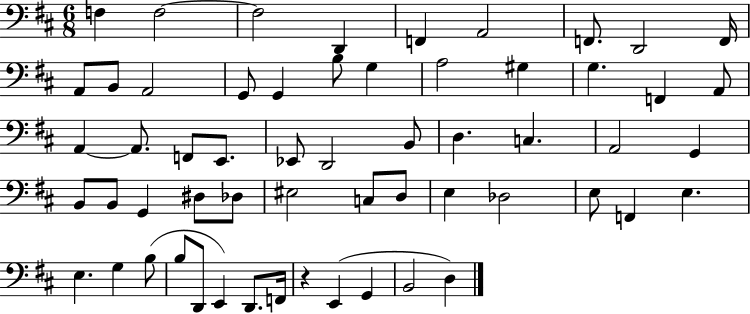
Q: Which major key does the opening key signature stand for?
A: D major